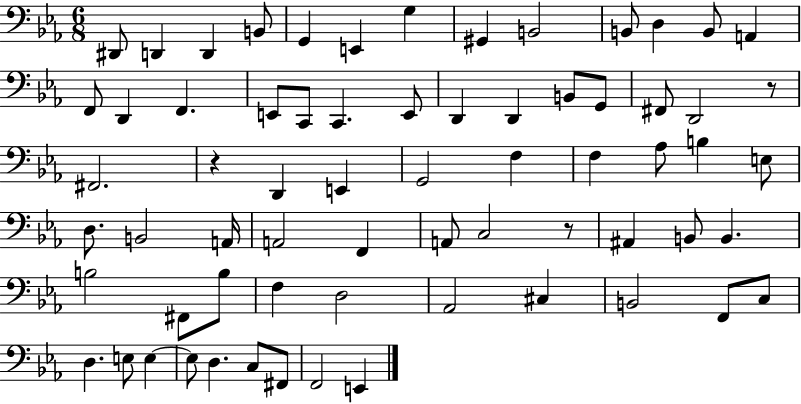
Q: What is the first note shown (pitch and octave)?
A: D#2